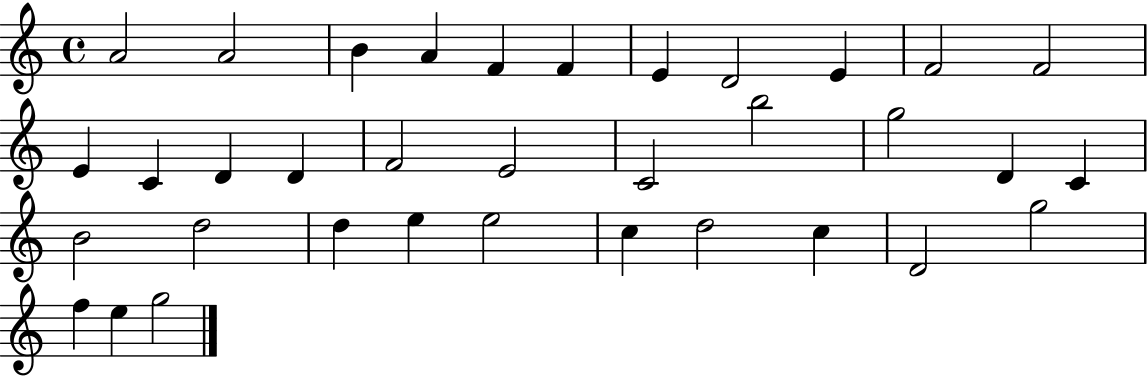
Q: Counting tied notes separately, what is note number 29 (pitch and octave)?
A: D5